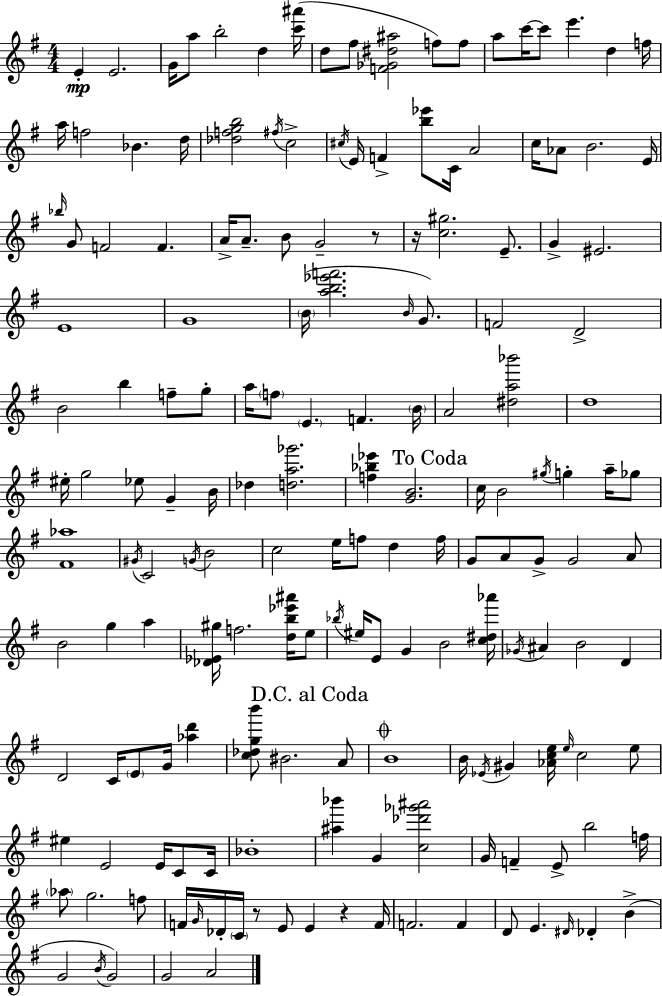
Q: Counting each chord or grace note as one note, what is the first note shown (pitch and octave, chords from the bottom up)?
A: E4